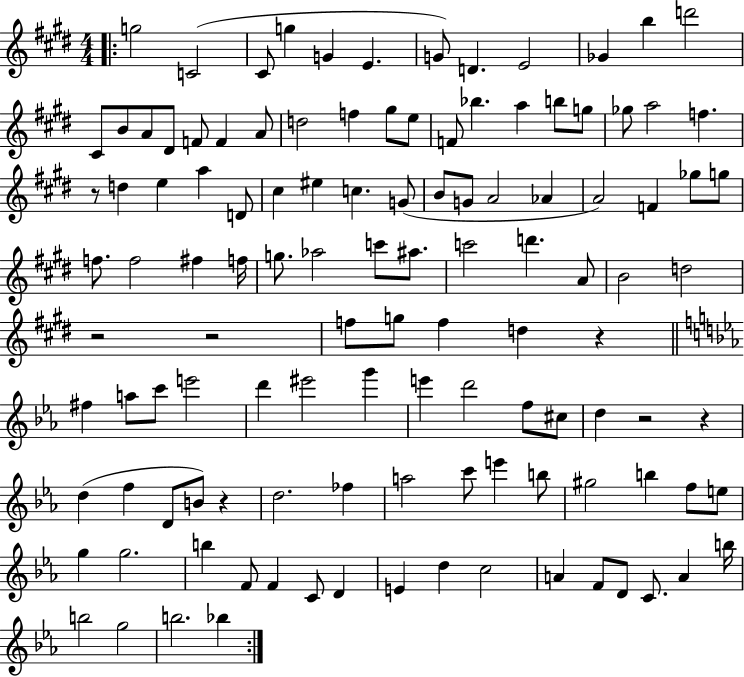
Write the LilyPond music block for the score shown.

{
  \clef treble
  \numericTimeSignature
  \time 4/4
  \key e \major
  \repeat volta 2 { \bar ".|:" g''2 c'2( | cis'8 g''4 g'4 e'4. | g'8) d'4. e'2 | ges'4 b''4 d'''2 | \break cis'8 b'8 a'8 dis'8 f'8 f'4 a'8 | d''2 f''4 gis''8 e''8 | f'8 bes''4. a''4 b''8 g''8 | ges''8 a''2 f''4. | \break r8 d''4 e''4 a''4 d'8 | cis''4 eis''4 c''4. g'8( | b'8 g'8 a'2 aes'4 | a'2) f'4 ges''8 g''8 | \break f''8. f''2 fis''4 f''16 | g''8. aes''2 c'''8 ais''8. | c'''2 d'''4. a'8 | b'2 d''2 | \break r2 r2 | f''8 g''8 f''4 d''4 r4 | \bar "||" \break \key c \minor fis''4 a''8 c'''8 e'''2 | d'''4 eis'''2 g'''4 | e'''4 d'''2 f''8 cis''8 | d''4 r2 r4 | \break d''4( f''4 d'8 b'8) r4 | d''2. fes''4 | a''2 c'''8 e'''4 b''8 | gis''2 b''4 f''8 e''8 | \break g''4 g''2. | b''4 f'8 f'4 c'8 d'4 | e'4 d''4 c''2 | a'4 f'8 d'8 c'8. a'4 b''16 | \break b''2 g''2 | b''2. bes''4 | }
}